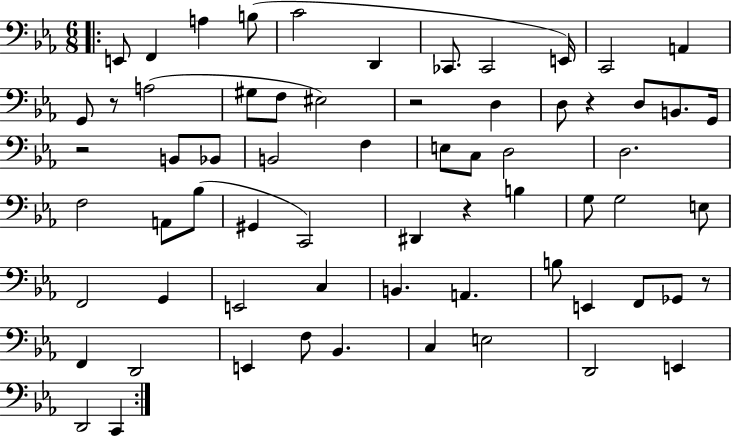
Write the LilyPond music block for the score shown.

{
  \clef bass
  \numericTimeSignature
  \time 6/8
  \key ees \major
  \repeat volta 2 { \bar ".|:" e,8 f,4 a4 b8( | c'2 d,4 | ces,8. ces,2 e,16) | c,2 a,4 | \break g,8 r8 a2( | gis8 f8 eis2) | r2 d4 | d8 r4 d8 b,8. g,16 | \break r2 b,8 bes,8 | b,2 f4 | e8 c8 d2 | d2. | \break f2 a,8 bes8( | gis,4 c,2) | dis,4 r4 b4 | g8 g2 e8 | \break f,2 g,4 | e,2 c4 | b,4. a,4. | b8 e,4 f,8 ges,8 r8 | \break f,4 d,2 | e,4 f8 bes,4. | c4 e2 | d,2 e,4 | \break d,2 c,4 | }
}